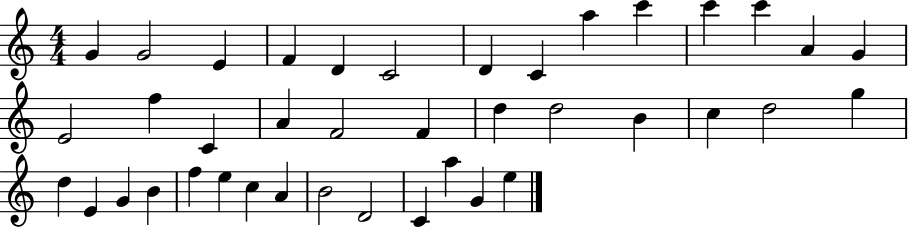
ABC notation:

X:1
T:
M:4/4
L:1/8
K:C
G2 G4 E2 | F2 D2 C4 | D2 C2 a2 c'2 | c'2 c'2 A2 G2 |
E4 f2 C2 | A2 F4 F2 | d2 d4 B2 | c2 d4 g2 |
d2 E2 G2 B2 | f2 e2 c2 A2 | B4 D4 | C2 a2 G2 e2 |]